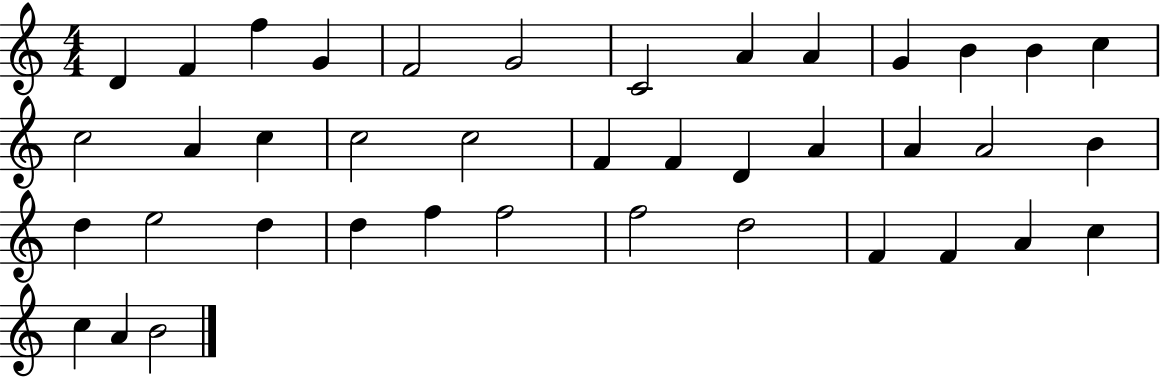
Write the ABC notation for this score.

X:1
T:
M:4/4
L:1/8
K:C
D2 F2 f2 G2 | F4 G4 | C4 A2 A2 | G2 B2 B2 c2 |
c4 A2 c2 | c4 c4 | F2 F2 D2 A2 | A2 A4 B2 |
d2 e4 d2 | d2 f2 f4 | f4 d4 | F2 F2 A2 c2 |
c2 A2 B4 |]